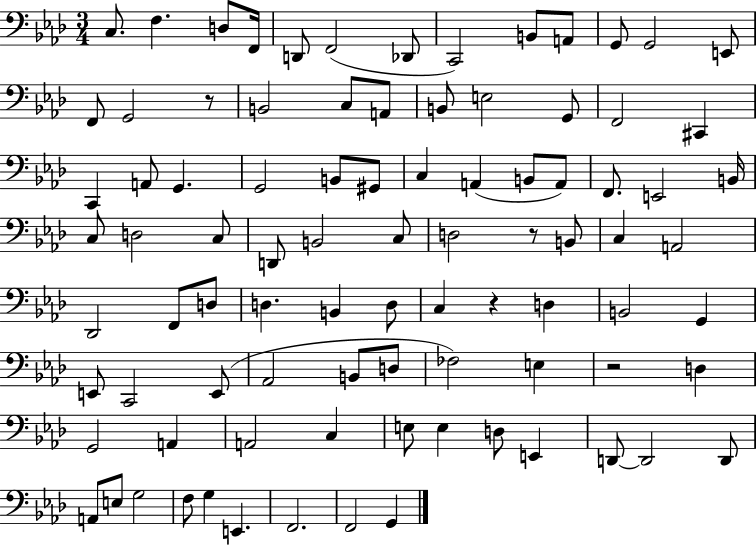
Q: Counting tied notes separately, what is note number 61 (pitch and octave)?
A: B2